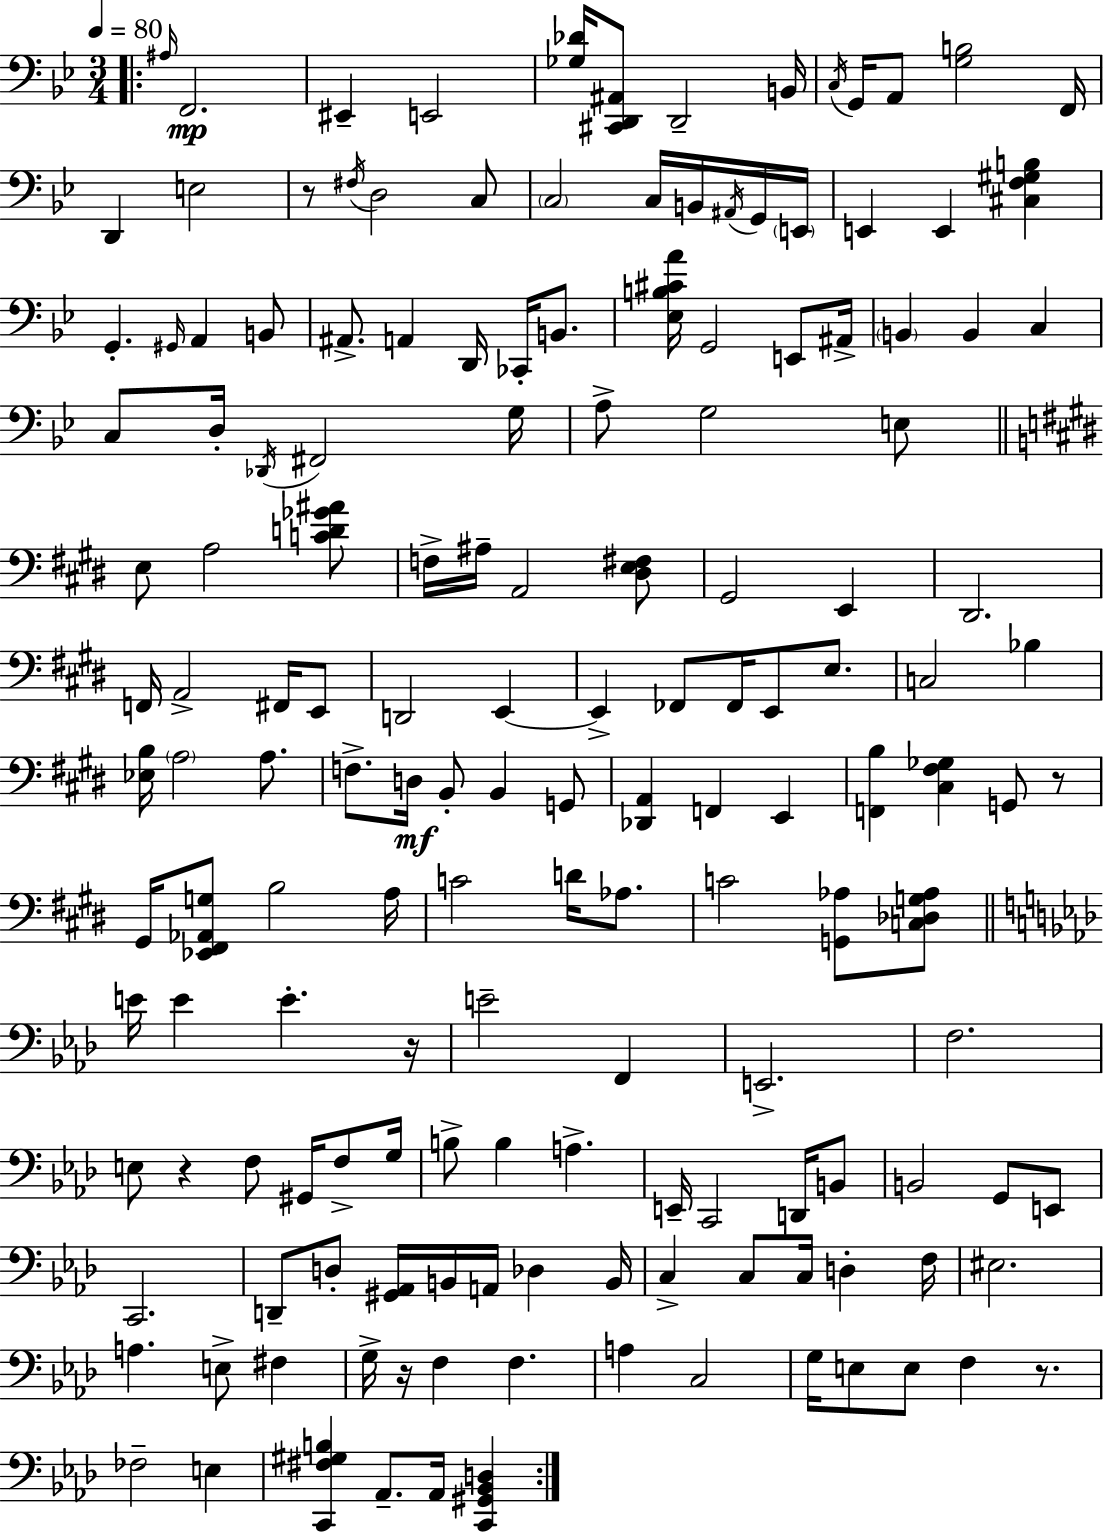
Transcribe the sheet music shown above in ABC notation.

X:1
T:
M:3/4
L:1/8
Q:1/4=80
K:Bb clef=bass
|: {^A,/2} !mp!F,,6 | !tenuto!^E,,2 =E,,4 | [_G,_D]/2 [^C,,=D,,^A,,] !tenuto!=D,,4 =B,,/2 | {/C,/2} G,,/2 A,, [G,=B,]4 F,,/2 |
D,,2 =E,4 | z {/^F,/2} D,4 C, | C,4 C,/2 =B,,/2 {/^A,,/2} G,,/2 =E,,/2 | =E,,2 =E,,2 [^C,F,^G,=B,]2 |
.G,,3 {^G,,/2} A,,2 =B,, | !accent!^A,,3/2 =A,,2 D,,/2 ._C,,/2 =B,,3/2 | [E,=B,^CA]/2 G,,4 =E,, !accent!^A,,/2 | =B,,2 =B,,2 C,2 |
C, .D,/2 {/_D,,/2} ^F,,4 G,/2 | !accent!A, G,4 =E, ||
K:E clef=bass
E, A,4 [=C=D_G^A] | !accent!=F,/2 !tenuto!^A,/2 =A,,4 [D,E,^F,] | G,,4 E,,2 | D,,6 |
=F,,/2 !accent!A,,4 ^F,,/2 E,, | =D,,4 E,,2- | !accent!E,,2 _F,, _F,,/2 E,, E,3/2 | =C,4 _B,2 |
[_E,B,]/2 A,4 A,3/2 | !accent!=F,3/2 !mf!=D,/2 .B,, B,,2 =G,, | [_D,,A,,]2 =F,,2 E,,2 | [=F,,B,]2 [C,^F,_G,]2 =G,, z |
G,,/2 [_E,,F,,_A,,=G,] B,4 =A,/2 | =C4 =D/2 _A,3/2 | =C4 [=G,,_A,] [=C,_D,=G,_A,] ||
K:Fm clef=bass
=E/2 =E2 .=E3 z/2 | !tenuto!=E4 F,,2 | !accent!=E,,6 | F,6 |
=E, z2 F, ^G,,/2 !accent!F, =G,/2 | !accent!=B, =B,2 !accent!=A,3 | !tenuto!=E,,/2 C,,4 =D,,/2 =B,, | =B,,4 G,, =E,, |
C,,6 | !tenuto!=D,, .=D, [^G,,A,,]/2 =B,,/2 =A,,/2 _D,2 =B,,/2 | !accent!C,2 C, C,/2 .=D,2 F,/2 | ^E,6 |
=A,3 !accent!=E, ^F,2 | !accent!G,/2 z/2 F,2 F,3 | =A,2 C,4 | G,/2 =E, =E, F,2 z3/2 |
!tenuto!_F,4 =E,2 | [C,,^F,^G,=B,]2 !tenuto!A,,3/2 A,,/2 [C,,^G,,_B,,=D,]2 :|